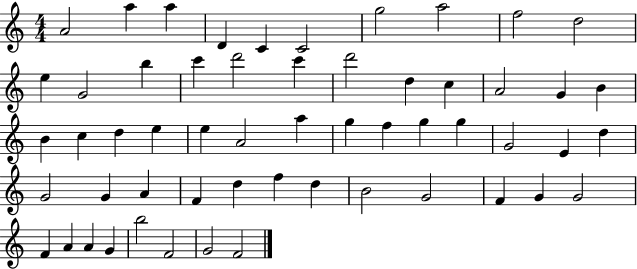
{
  \clef treble
  \numericTimeSignature
  \time 4/4
  \key c \major
  a'2 a''4 a''4 | d'4 c'4 c'2 | g''2 a''2 | f''2 d''2 | \break e''4 g'2 b''4 | c'''4 d'''2 c'''4 | d'''2 d''4 c''4 | a'2 g'4 b'4 | \break b'4 c''4 d''4 e''4 | e''4 a'2 a''4 | g''4 f''4 g''4 g''4 | g'2 e'4 d''4 | \break g'2 g'4 a'4 | f'4 d''4 f''4 d''4 | b'2 g'2 | f'4 g'4 g'2 | \break f'4 a'4 a'4 g'4 | b''2 f'2 | g'2 f'2 | \bar "|."
}